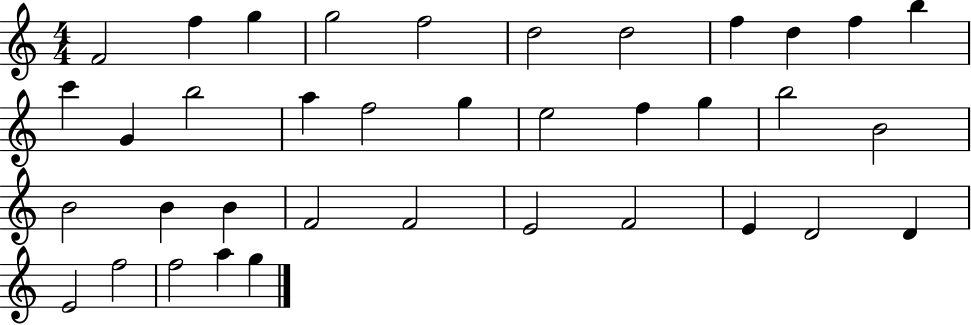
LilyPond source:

{
  \clef treble
  \numericTimeSignature
  \time 4/4
  \key c \major
  f'2 f''4 g''4 | g''2 f''2 | d''2 d''2 | f''4 d''4 f''4 b''4 | \break c'''4 g'4 b''2 | a''4 f''2 g''4 | e''2 f''4 g''4 | b''2 b'2 | \break b'2 b'4 b'4 | f'2 f'2 | e'2 f'2 | e'4 d'2 d'4 | \break e'2 f''2 | f''2 a''4 g''4 | \bar "|."
}